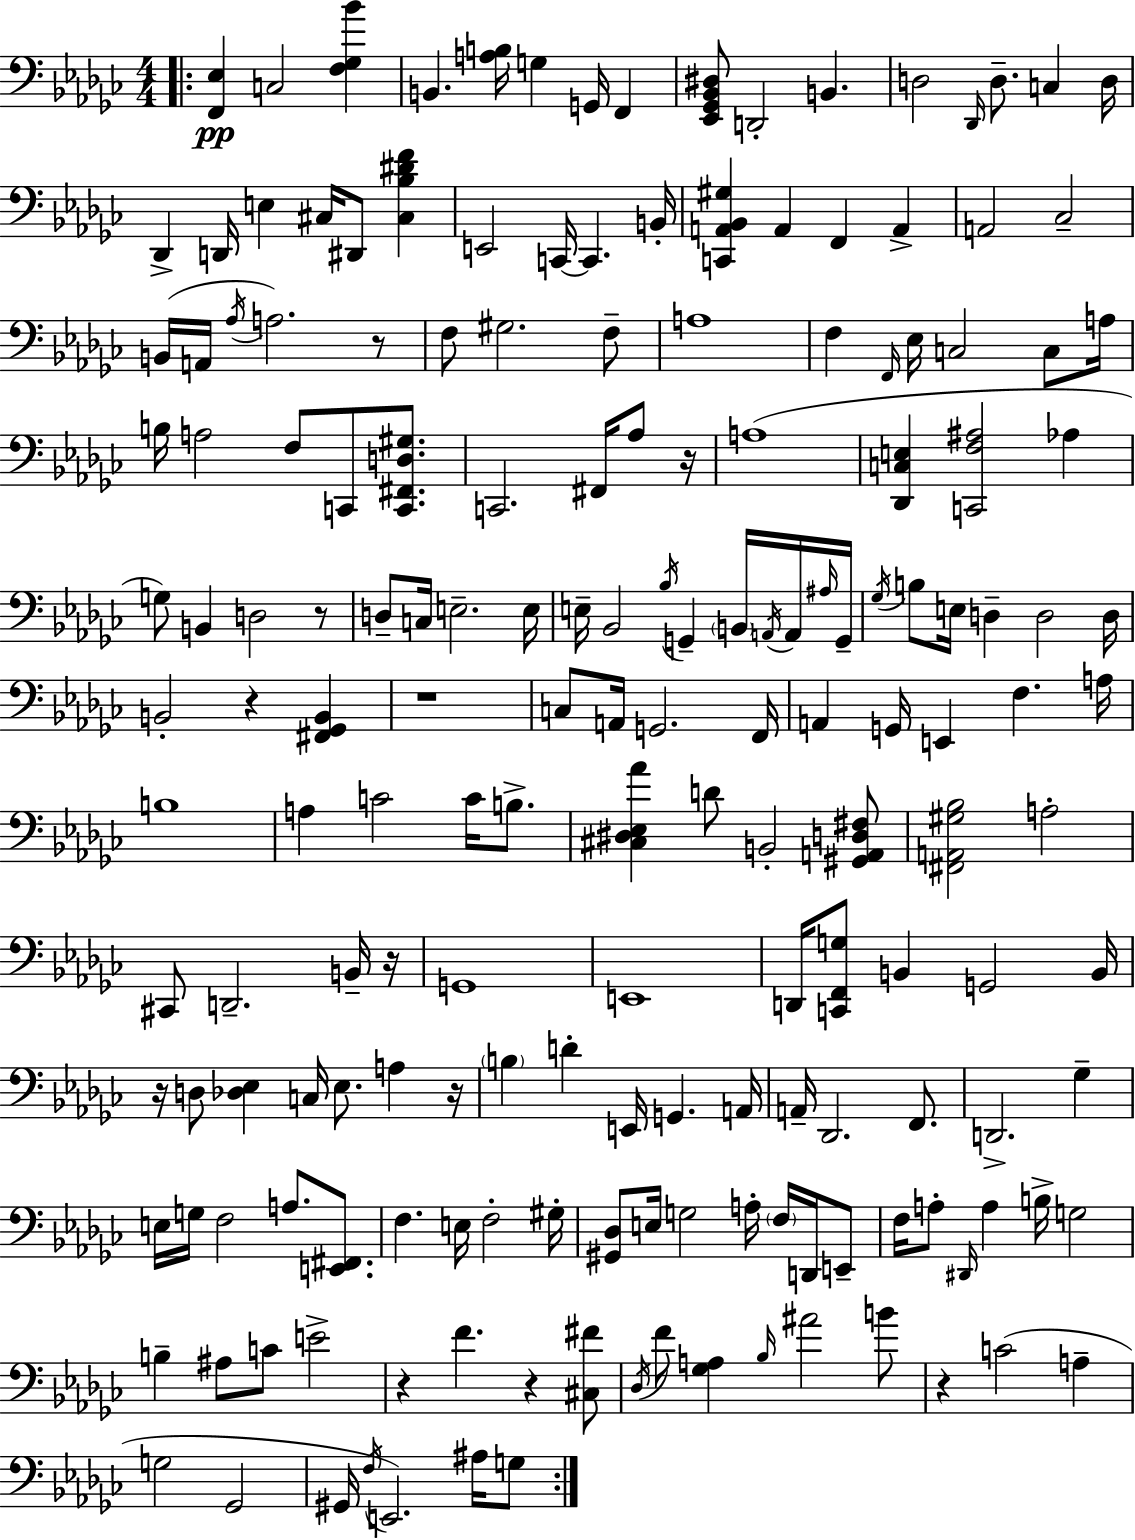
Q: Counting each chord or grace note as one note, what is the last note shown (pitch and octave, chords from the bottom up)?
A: G3